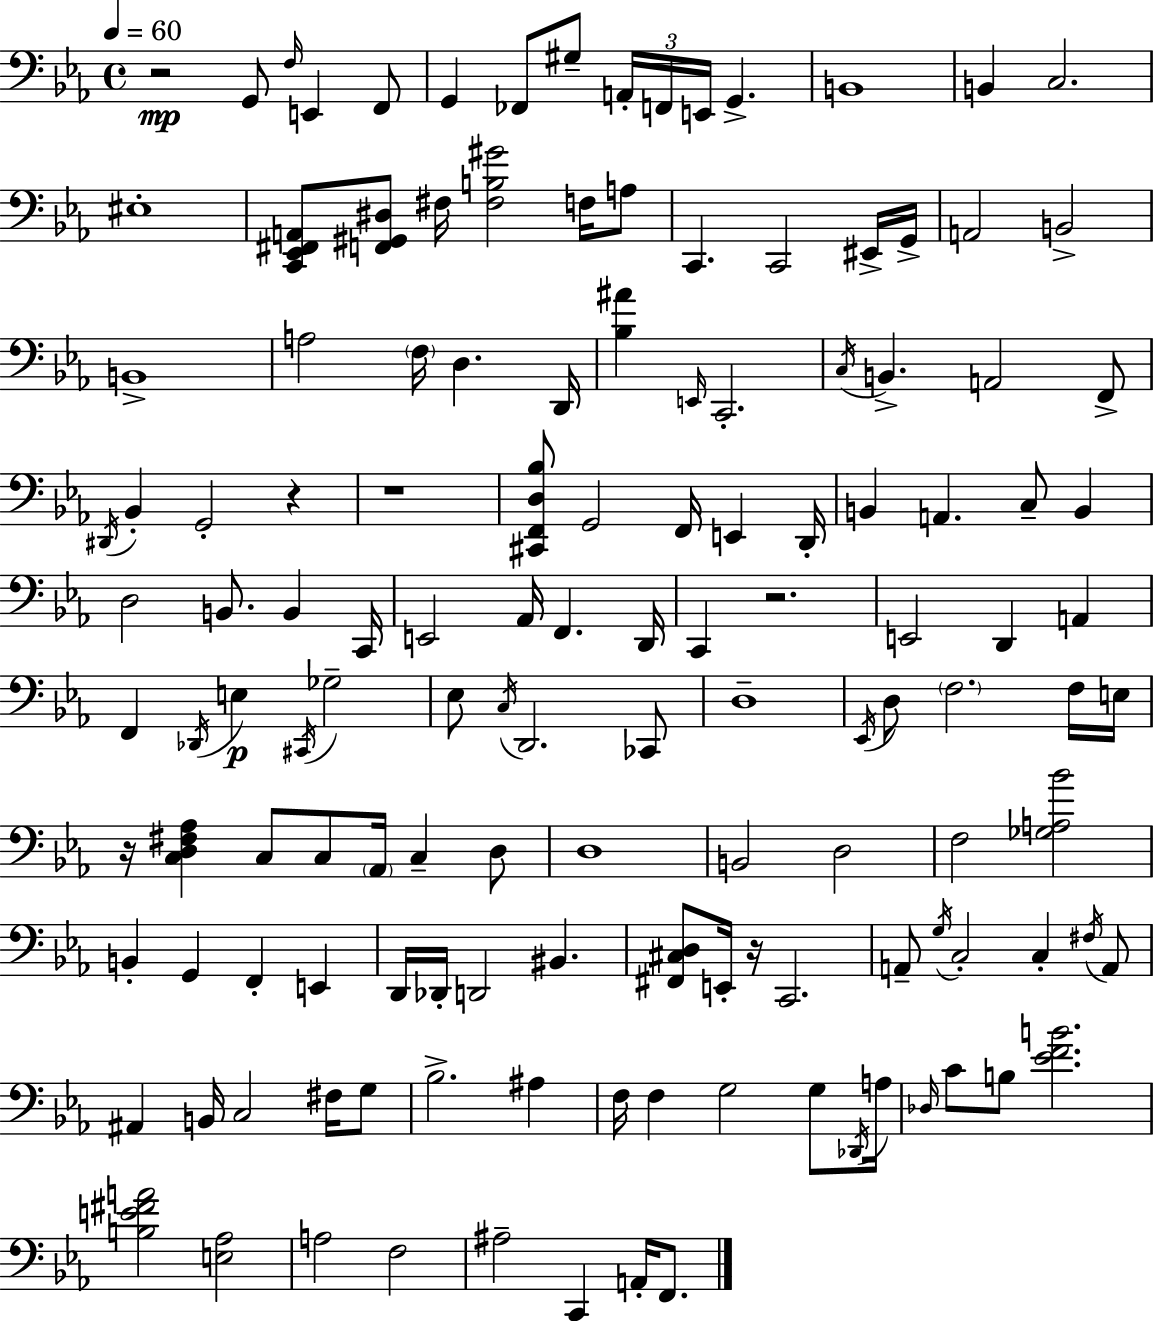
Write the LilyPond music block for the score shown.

{
  \clef bass
  \time 4/4
  \defaultTimeSignature
  \key ees \major
  \tempo 4 = 60
  r2\mp g,8 \grace { f16 } e,4 f,8 | g,4 fes,8 gis8-- \tuplet 3/2 { a,16-. f,16 e,16 } g,4.-> | b,1 | b,4 c2. | \break eis1-. | <c, ees, fis, a,>8 <f, gis, dis>8 fis16 <fis b gis'>2 f16 a8 | c,4. c,2 eis,16-> g,16-> | a,2 b,2-> | \break b,1-> | a2 \parenthesize f16 d4. d,16 | <bes ais'>4 \grace { e,16 } c,2.-. | \acciaccatura { c16 } b,4.-> a,2 f,8-> | \break \acciaccatura { dis,16 } bes,4-. g,2-. r4 | r1 | <cis, f, d bes>8 g,2 f,16 e,4 d,16-. | b,4 a,4. c8-- b,4 | \break d2 b,8. b,4 c,16 | e,2 aes,16 f,4. d,16 | c,4 r2. | e,2 d,4 a,4 | \break f,4 \acciaccatura { des,16 }\p e4 \acciaccatura { cis,16 } ges2-- | ees8 \acciaccatura { c16 } d,2. ces,8 | d1-- | \acciaccatura { ees,16 } d8 \parenthesize f2. f16 e16 | \break r16 <c d fis aes>4 c8 c8 \parenthesize aes,16 c4-- d8 | d1 | b,2 d2 | f2 <ges a bes'>2 | \break b,4-. g,4 f,4-. e,4 | d,16 des,16-. d,2 bis,4. | <fis, cis d>8 e,16-. r16 c,2. | a,8-- \acciaccatura { g16 } c2-. c4-. \acciaccatura { fis16 } a,8 | \break ais,4 b,16 c2 fis16 g8 | bes2.-> ais4 | f16 f4 g2 g8 \acciaccatura { des,16 } a16 | \grace { des16 } c'8 b8 <ees' f' b'>2. | \break <b e' fis' a'>2 <e aes>2 | a2 f2 | ais2-- c,4 a,16-. f,8. | \bar "|."
}